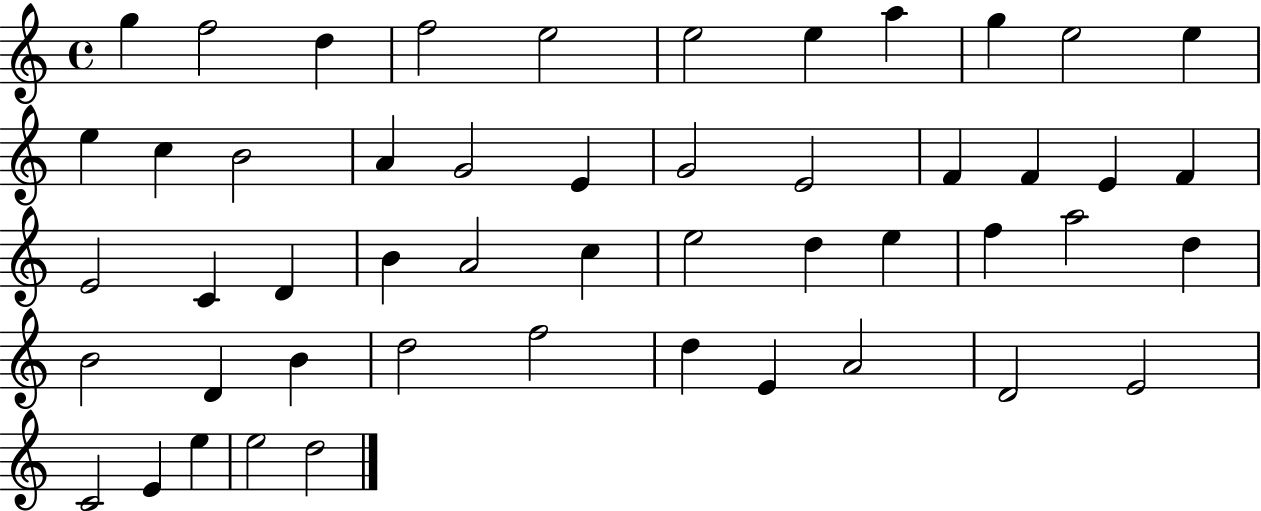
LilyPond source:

{
  \clef treble
  \time 4/4
  \defaultTimeSignature
  \key c \major
  g''4 f''2 d''4 | f''2 e''2 | e''2 e''4 a''4 | g''4 e''2 e''4 | \break e''4 c''4 b'2 | a'4 g'2 e'4 | g'2 e'2 | f'4 f'4 e'4 f'4 | \break e'2 c'4 d'4 | b'4 a'2 c''4 | e''2 d''4 e''4 | f''4 a''2 d''4 | \break b'2 d'4 b'4 | d''2 f''2 | d''4 e'4 a'2 | d'2 e'2 | \break c'2 e'4 e''4 | e''2 d''2 | \bar "|."
}